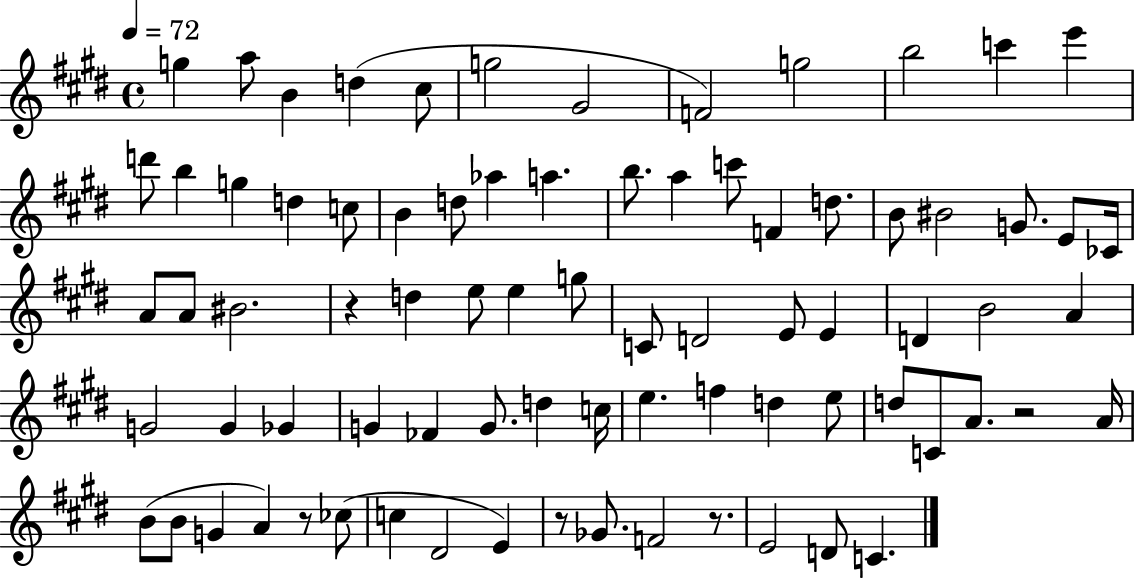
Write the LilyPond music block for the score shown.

{
  \clef treble
  \time 4/4
  \defaultTimeSignature
  \key e \major
  \tempo 4 = 72
  g''4 a''8 b'4 d''4( cis''8 | g''2 gis'2 | f'2) g''2 | b''2 c'''4 e'''4 | \break d'''8 b''4 g''4 d''4 c''8 | b'4 d''8 aes''4 a''4. | b''8. a''4 c'''8 f'4 d''8. | b'8 bis'2 g'8. e'8 ces'16 | \break a'8 a'8 bis'2. | r4 d''4 e''8 e''4 g''8 | c'8 d'2 e'8 e'4 | d'4 b'2 a'4 | \break g'2 g'4 ges'4 | g'4 fes'4 g'8. d''4 c''16 | e''4. f''4 d''4 e''8 | d''8 c'8 a'8. r2 a'16 | \break b'8( b'8 g'4 a'4) r8 ces''8( | c''4 dis'2 e'4) | r8 ges'8. f'2 r8. | e'2 d'8 c'4. | \break \bar "|."
}